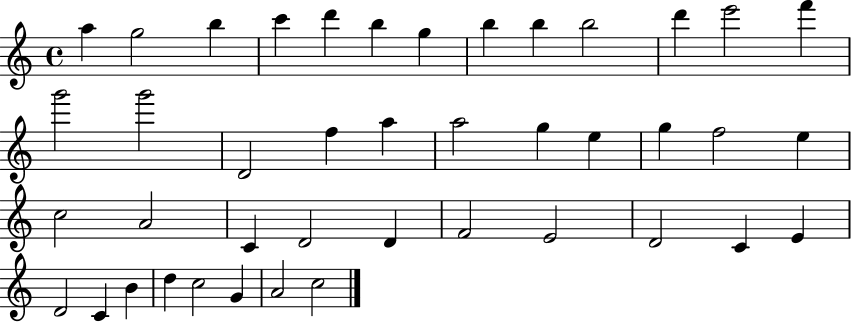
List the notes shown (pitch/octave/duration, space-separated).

A5/q G5/h B5/q C6/q D6/q B5/q G5/q B5/q B5/q B5/h D6/q E6/h F6/q G6/h G6/h D4/h F5/q A5/q A5/h G5/q E5/q G5/q F5/h E5/q C5/h A4/h C4/q D4/h D4/q F4/h E4/h D4/h C4/q E4/q D4/h C4/q B4/q D5/q C5/h G4/q A4/h C5/h